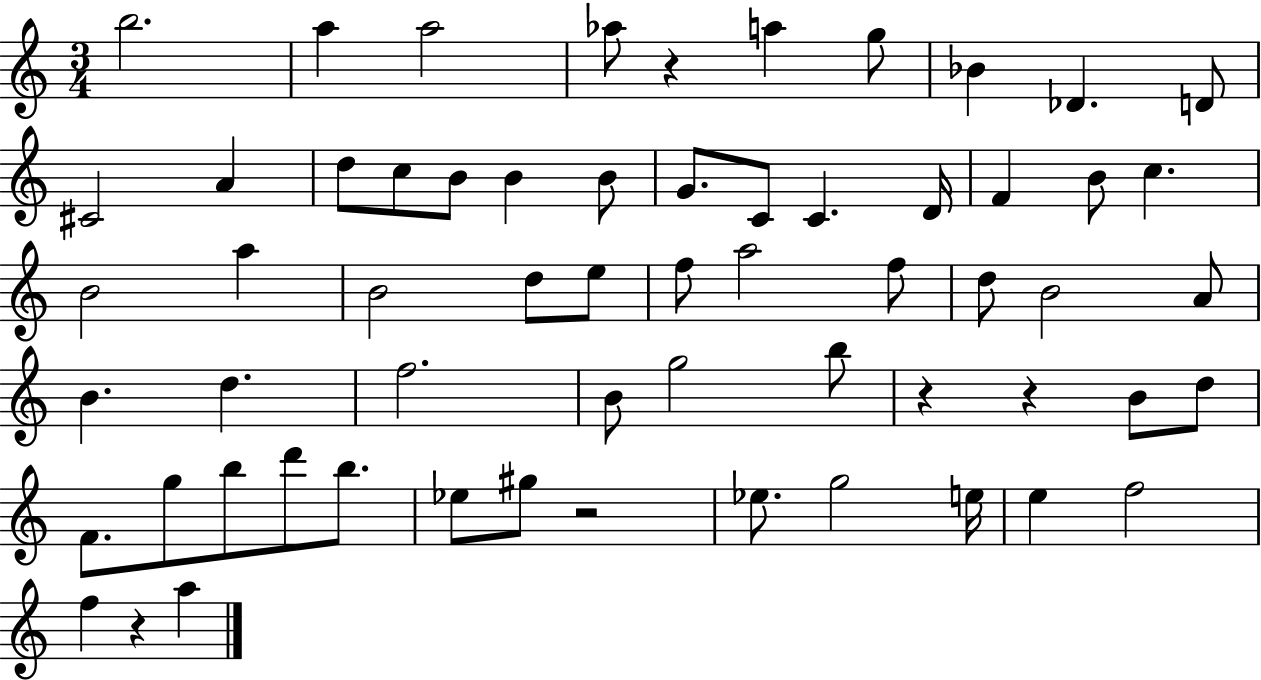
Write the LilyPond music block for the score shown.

{
  \clef treble
  \numericTimeSignature
  \time 3/4
  \key c \major
  b''2. | a''4 a''2 | aes''8 r4 a''4 g''8 | bes'4 des'4. d'8 | \break cis'2 a'4 | d''8 c''8 b'8 b'4 b'8 | g'8. c'8 c'4. d'16 | f'4 b'8 c''4. | \break b'2 a''4 | b'2 d''8 e''8 | f''8 a''2 f''8 | d''8 b'2 a'8 | \break b'4. d''4. | f''2. | b'8 g''2 b''8 | r4 r4 b'8 d''8 | \break f'8. g''8 b''8 d'''8 b''8. | ees''8 gis''8 r2 | ees''8. g''2 e''16 | e''4 f''2 | \break f''4 r4 a''4 | \bar "|."
}